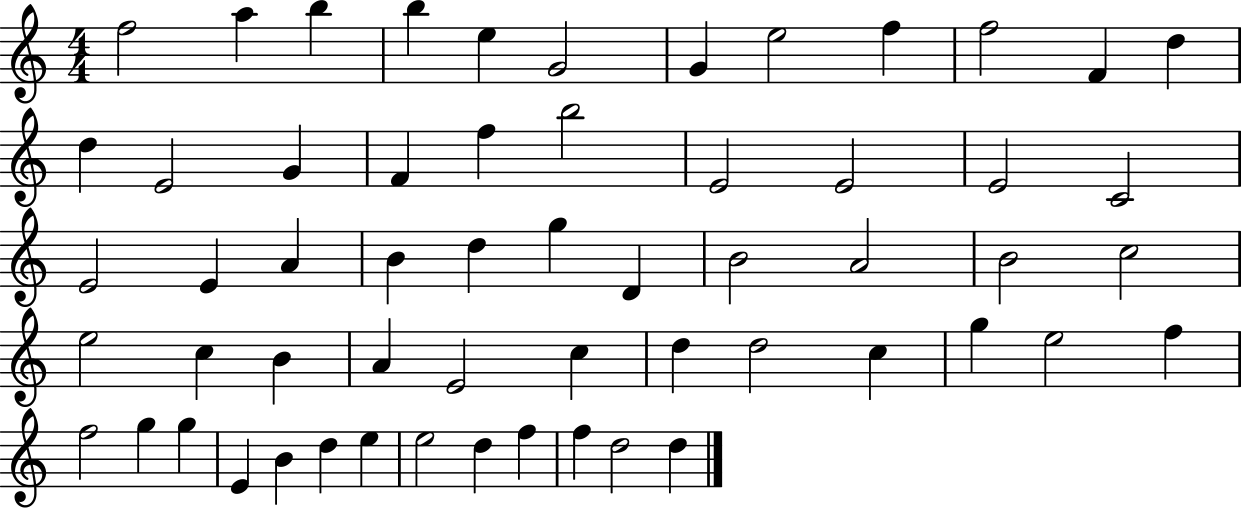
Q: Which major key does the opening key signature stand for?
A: C major